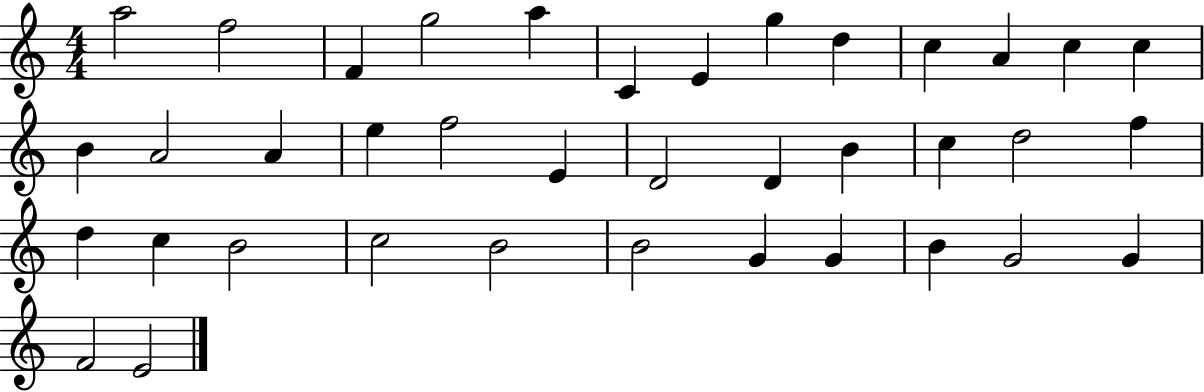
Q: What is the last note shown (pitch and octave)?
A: E4